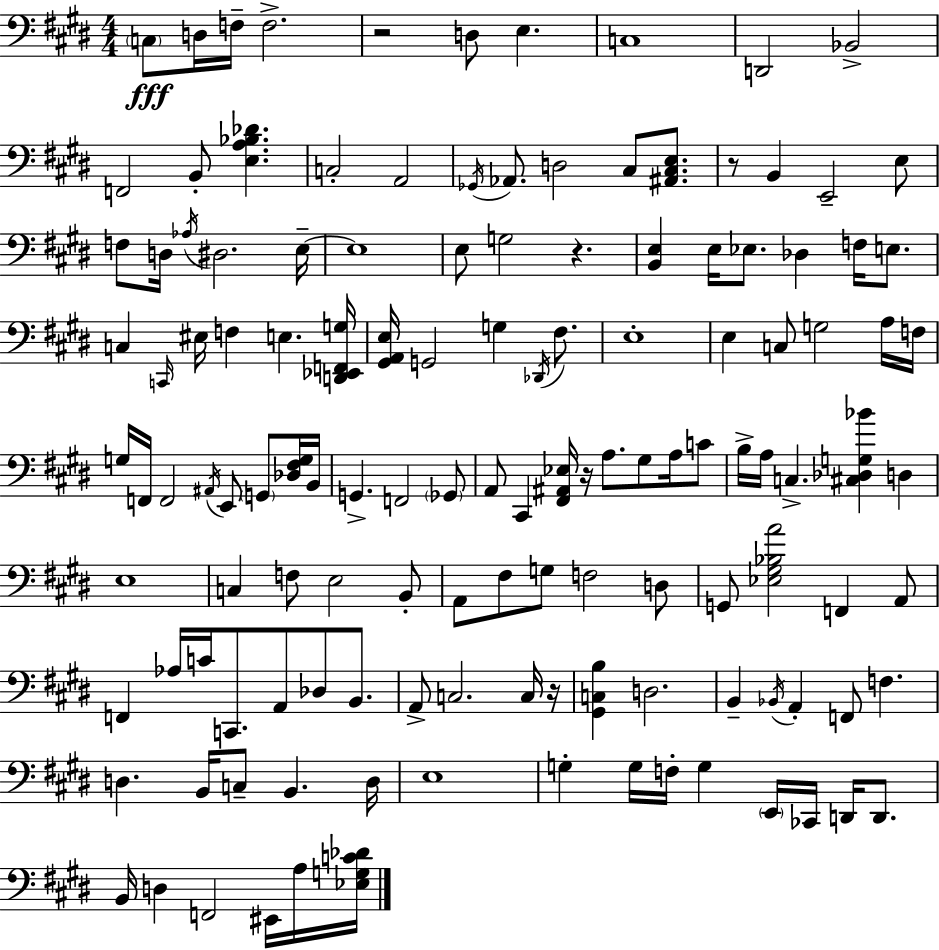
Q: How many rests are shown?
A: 5